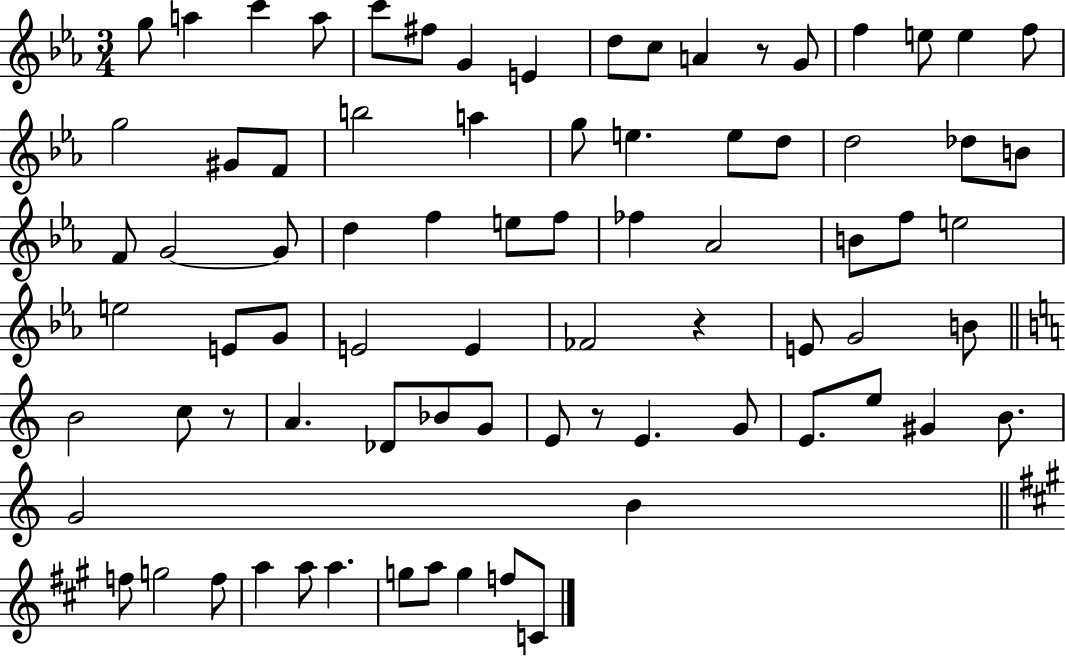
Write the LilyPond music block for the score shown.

{
  \clef treble
  \numericTimeSignature
  \time 3/4
  \key ees \major
  g''8 a''4 c'''4 a''8 | c'''8 fis''8 g'4 e'4 | d''8 c''8 a'4 r8 g'8 | f''4 e''8 e''4 f''8 | \break g''2 gis'8 f'8 | b''2 a''4 | g''8 e''4. e''8 d''8 | d''2 des''8 b'8 | \break f'8 g'2~ g'8 | d''4 f''4 e''8 f''8 | fes''4 aes'2 | b'8 f''8 e''2 | \break e''2 e'8 g'8 | e'2 e'4 | fes'2 r4 | e'8 g'2 b'8 | \break \bar "||" \break \key a \minor b'2 c''8 r8 | a'4. des'8 bes'8 g'8 | e'8 r8 e'4. g'8 | e'8. e''8 gis'4 b'8. | \break g'2 b'4 | \bar "||" \break \key a \major f''8 g''2 f''8 | a''4 a''8 a''4. | g''8 a''8 g''4 f''8 c'8 | \bar "|."
}